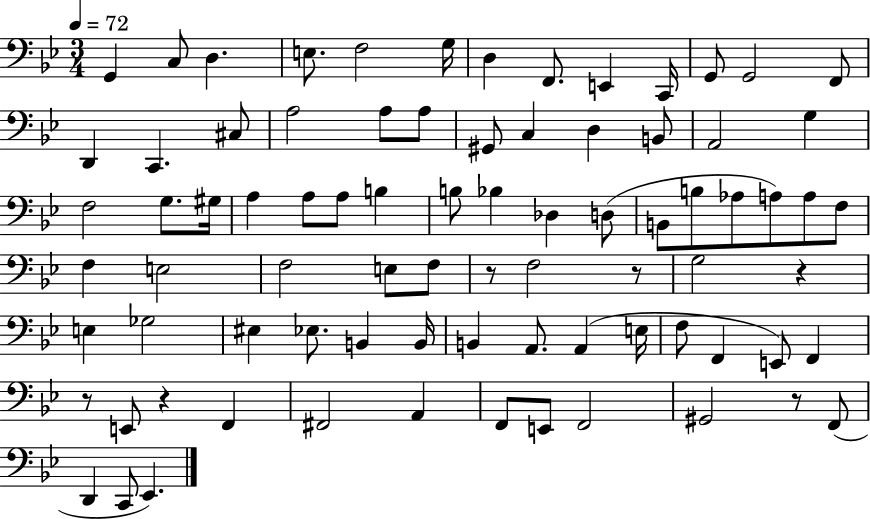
X:1
T:
M:3/4
L:1/8
Q:1/4=72
K:Bb clef=bass
G,,2 C, D,3 | =E,3/2 F,4 G,/2 | D,2 F,,3/2 =E,,2 C,,/2 | G,, G,,4 F,, |
D,,2 C,,3 ^C, | A,4 A, A, | ^G,, C,2 D,2 =B,, | A,,4 G,2 |
F,4 G,3/2 ^G,/2 | A,2 A, A, =B,2 | =B, _B,2 _D,2 (=D, | =B,, =B, _A, =A,) =A, F, |
F,2 =E,4 | F,4 =E, F, | z F,4 z | G,4 z2 |
=E,2 _G,4 | ^E,2 _E,3/2 =B,,2 =B,,/2 | =B,,2 A,,3/2 (A,,2 =E,/2 | F, F,,2 =E,,) F,,2 |
z =E,, z2 F,,2 | ^F,,4 A,,2 | F,, =E,, F,,4 | ^G,,4 z (F,, |
D,,2 C,, E,,3) |]